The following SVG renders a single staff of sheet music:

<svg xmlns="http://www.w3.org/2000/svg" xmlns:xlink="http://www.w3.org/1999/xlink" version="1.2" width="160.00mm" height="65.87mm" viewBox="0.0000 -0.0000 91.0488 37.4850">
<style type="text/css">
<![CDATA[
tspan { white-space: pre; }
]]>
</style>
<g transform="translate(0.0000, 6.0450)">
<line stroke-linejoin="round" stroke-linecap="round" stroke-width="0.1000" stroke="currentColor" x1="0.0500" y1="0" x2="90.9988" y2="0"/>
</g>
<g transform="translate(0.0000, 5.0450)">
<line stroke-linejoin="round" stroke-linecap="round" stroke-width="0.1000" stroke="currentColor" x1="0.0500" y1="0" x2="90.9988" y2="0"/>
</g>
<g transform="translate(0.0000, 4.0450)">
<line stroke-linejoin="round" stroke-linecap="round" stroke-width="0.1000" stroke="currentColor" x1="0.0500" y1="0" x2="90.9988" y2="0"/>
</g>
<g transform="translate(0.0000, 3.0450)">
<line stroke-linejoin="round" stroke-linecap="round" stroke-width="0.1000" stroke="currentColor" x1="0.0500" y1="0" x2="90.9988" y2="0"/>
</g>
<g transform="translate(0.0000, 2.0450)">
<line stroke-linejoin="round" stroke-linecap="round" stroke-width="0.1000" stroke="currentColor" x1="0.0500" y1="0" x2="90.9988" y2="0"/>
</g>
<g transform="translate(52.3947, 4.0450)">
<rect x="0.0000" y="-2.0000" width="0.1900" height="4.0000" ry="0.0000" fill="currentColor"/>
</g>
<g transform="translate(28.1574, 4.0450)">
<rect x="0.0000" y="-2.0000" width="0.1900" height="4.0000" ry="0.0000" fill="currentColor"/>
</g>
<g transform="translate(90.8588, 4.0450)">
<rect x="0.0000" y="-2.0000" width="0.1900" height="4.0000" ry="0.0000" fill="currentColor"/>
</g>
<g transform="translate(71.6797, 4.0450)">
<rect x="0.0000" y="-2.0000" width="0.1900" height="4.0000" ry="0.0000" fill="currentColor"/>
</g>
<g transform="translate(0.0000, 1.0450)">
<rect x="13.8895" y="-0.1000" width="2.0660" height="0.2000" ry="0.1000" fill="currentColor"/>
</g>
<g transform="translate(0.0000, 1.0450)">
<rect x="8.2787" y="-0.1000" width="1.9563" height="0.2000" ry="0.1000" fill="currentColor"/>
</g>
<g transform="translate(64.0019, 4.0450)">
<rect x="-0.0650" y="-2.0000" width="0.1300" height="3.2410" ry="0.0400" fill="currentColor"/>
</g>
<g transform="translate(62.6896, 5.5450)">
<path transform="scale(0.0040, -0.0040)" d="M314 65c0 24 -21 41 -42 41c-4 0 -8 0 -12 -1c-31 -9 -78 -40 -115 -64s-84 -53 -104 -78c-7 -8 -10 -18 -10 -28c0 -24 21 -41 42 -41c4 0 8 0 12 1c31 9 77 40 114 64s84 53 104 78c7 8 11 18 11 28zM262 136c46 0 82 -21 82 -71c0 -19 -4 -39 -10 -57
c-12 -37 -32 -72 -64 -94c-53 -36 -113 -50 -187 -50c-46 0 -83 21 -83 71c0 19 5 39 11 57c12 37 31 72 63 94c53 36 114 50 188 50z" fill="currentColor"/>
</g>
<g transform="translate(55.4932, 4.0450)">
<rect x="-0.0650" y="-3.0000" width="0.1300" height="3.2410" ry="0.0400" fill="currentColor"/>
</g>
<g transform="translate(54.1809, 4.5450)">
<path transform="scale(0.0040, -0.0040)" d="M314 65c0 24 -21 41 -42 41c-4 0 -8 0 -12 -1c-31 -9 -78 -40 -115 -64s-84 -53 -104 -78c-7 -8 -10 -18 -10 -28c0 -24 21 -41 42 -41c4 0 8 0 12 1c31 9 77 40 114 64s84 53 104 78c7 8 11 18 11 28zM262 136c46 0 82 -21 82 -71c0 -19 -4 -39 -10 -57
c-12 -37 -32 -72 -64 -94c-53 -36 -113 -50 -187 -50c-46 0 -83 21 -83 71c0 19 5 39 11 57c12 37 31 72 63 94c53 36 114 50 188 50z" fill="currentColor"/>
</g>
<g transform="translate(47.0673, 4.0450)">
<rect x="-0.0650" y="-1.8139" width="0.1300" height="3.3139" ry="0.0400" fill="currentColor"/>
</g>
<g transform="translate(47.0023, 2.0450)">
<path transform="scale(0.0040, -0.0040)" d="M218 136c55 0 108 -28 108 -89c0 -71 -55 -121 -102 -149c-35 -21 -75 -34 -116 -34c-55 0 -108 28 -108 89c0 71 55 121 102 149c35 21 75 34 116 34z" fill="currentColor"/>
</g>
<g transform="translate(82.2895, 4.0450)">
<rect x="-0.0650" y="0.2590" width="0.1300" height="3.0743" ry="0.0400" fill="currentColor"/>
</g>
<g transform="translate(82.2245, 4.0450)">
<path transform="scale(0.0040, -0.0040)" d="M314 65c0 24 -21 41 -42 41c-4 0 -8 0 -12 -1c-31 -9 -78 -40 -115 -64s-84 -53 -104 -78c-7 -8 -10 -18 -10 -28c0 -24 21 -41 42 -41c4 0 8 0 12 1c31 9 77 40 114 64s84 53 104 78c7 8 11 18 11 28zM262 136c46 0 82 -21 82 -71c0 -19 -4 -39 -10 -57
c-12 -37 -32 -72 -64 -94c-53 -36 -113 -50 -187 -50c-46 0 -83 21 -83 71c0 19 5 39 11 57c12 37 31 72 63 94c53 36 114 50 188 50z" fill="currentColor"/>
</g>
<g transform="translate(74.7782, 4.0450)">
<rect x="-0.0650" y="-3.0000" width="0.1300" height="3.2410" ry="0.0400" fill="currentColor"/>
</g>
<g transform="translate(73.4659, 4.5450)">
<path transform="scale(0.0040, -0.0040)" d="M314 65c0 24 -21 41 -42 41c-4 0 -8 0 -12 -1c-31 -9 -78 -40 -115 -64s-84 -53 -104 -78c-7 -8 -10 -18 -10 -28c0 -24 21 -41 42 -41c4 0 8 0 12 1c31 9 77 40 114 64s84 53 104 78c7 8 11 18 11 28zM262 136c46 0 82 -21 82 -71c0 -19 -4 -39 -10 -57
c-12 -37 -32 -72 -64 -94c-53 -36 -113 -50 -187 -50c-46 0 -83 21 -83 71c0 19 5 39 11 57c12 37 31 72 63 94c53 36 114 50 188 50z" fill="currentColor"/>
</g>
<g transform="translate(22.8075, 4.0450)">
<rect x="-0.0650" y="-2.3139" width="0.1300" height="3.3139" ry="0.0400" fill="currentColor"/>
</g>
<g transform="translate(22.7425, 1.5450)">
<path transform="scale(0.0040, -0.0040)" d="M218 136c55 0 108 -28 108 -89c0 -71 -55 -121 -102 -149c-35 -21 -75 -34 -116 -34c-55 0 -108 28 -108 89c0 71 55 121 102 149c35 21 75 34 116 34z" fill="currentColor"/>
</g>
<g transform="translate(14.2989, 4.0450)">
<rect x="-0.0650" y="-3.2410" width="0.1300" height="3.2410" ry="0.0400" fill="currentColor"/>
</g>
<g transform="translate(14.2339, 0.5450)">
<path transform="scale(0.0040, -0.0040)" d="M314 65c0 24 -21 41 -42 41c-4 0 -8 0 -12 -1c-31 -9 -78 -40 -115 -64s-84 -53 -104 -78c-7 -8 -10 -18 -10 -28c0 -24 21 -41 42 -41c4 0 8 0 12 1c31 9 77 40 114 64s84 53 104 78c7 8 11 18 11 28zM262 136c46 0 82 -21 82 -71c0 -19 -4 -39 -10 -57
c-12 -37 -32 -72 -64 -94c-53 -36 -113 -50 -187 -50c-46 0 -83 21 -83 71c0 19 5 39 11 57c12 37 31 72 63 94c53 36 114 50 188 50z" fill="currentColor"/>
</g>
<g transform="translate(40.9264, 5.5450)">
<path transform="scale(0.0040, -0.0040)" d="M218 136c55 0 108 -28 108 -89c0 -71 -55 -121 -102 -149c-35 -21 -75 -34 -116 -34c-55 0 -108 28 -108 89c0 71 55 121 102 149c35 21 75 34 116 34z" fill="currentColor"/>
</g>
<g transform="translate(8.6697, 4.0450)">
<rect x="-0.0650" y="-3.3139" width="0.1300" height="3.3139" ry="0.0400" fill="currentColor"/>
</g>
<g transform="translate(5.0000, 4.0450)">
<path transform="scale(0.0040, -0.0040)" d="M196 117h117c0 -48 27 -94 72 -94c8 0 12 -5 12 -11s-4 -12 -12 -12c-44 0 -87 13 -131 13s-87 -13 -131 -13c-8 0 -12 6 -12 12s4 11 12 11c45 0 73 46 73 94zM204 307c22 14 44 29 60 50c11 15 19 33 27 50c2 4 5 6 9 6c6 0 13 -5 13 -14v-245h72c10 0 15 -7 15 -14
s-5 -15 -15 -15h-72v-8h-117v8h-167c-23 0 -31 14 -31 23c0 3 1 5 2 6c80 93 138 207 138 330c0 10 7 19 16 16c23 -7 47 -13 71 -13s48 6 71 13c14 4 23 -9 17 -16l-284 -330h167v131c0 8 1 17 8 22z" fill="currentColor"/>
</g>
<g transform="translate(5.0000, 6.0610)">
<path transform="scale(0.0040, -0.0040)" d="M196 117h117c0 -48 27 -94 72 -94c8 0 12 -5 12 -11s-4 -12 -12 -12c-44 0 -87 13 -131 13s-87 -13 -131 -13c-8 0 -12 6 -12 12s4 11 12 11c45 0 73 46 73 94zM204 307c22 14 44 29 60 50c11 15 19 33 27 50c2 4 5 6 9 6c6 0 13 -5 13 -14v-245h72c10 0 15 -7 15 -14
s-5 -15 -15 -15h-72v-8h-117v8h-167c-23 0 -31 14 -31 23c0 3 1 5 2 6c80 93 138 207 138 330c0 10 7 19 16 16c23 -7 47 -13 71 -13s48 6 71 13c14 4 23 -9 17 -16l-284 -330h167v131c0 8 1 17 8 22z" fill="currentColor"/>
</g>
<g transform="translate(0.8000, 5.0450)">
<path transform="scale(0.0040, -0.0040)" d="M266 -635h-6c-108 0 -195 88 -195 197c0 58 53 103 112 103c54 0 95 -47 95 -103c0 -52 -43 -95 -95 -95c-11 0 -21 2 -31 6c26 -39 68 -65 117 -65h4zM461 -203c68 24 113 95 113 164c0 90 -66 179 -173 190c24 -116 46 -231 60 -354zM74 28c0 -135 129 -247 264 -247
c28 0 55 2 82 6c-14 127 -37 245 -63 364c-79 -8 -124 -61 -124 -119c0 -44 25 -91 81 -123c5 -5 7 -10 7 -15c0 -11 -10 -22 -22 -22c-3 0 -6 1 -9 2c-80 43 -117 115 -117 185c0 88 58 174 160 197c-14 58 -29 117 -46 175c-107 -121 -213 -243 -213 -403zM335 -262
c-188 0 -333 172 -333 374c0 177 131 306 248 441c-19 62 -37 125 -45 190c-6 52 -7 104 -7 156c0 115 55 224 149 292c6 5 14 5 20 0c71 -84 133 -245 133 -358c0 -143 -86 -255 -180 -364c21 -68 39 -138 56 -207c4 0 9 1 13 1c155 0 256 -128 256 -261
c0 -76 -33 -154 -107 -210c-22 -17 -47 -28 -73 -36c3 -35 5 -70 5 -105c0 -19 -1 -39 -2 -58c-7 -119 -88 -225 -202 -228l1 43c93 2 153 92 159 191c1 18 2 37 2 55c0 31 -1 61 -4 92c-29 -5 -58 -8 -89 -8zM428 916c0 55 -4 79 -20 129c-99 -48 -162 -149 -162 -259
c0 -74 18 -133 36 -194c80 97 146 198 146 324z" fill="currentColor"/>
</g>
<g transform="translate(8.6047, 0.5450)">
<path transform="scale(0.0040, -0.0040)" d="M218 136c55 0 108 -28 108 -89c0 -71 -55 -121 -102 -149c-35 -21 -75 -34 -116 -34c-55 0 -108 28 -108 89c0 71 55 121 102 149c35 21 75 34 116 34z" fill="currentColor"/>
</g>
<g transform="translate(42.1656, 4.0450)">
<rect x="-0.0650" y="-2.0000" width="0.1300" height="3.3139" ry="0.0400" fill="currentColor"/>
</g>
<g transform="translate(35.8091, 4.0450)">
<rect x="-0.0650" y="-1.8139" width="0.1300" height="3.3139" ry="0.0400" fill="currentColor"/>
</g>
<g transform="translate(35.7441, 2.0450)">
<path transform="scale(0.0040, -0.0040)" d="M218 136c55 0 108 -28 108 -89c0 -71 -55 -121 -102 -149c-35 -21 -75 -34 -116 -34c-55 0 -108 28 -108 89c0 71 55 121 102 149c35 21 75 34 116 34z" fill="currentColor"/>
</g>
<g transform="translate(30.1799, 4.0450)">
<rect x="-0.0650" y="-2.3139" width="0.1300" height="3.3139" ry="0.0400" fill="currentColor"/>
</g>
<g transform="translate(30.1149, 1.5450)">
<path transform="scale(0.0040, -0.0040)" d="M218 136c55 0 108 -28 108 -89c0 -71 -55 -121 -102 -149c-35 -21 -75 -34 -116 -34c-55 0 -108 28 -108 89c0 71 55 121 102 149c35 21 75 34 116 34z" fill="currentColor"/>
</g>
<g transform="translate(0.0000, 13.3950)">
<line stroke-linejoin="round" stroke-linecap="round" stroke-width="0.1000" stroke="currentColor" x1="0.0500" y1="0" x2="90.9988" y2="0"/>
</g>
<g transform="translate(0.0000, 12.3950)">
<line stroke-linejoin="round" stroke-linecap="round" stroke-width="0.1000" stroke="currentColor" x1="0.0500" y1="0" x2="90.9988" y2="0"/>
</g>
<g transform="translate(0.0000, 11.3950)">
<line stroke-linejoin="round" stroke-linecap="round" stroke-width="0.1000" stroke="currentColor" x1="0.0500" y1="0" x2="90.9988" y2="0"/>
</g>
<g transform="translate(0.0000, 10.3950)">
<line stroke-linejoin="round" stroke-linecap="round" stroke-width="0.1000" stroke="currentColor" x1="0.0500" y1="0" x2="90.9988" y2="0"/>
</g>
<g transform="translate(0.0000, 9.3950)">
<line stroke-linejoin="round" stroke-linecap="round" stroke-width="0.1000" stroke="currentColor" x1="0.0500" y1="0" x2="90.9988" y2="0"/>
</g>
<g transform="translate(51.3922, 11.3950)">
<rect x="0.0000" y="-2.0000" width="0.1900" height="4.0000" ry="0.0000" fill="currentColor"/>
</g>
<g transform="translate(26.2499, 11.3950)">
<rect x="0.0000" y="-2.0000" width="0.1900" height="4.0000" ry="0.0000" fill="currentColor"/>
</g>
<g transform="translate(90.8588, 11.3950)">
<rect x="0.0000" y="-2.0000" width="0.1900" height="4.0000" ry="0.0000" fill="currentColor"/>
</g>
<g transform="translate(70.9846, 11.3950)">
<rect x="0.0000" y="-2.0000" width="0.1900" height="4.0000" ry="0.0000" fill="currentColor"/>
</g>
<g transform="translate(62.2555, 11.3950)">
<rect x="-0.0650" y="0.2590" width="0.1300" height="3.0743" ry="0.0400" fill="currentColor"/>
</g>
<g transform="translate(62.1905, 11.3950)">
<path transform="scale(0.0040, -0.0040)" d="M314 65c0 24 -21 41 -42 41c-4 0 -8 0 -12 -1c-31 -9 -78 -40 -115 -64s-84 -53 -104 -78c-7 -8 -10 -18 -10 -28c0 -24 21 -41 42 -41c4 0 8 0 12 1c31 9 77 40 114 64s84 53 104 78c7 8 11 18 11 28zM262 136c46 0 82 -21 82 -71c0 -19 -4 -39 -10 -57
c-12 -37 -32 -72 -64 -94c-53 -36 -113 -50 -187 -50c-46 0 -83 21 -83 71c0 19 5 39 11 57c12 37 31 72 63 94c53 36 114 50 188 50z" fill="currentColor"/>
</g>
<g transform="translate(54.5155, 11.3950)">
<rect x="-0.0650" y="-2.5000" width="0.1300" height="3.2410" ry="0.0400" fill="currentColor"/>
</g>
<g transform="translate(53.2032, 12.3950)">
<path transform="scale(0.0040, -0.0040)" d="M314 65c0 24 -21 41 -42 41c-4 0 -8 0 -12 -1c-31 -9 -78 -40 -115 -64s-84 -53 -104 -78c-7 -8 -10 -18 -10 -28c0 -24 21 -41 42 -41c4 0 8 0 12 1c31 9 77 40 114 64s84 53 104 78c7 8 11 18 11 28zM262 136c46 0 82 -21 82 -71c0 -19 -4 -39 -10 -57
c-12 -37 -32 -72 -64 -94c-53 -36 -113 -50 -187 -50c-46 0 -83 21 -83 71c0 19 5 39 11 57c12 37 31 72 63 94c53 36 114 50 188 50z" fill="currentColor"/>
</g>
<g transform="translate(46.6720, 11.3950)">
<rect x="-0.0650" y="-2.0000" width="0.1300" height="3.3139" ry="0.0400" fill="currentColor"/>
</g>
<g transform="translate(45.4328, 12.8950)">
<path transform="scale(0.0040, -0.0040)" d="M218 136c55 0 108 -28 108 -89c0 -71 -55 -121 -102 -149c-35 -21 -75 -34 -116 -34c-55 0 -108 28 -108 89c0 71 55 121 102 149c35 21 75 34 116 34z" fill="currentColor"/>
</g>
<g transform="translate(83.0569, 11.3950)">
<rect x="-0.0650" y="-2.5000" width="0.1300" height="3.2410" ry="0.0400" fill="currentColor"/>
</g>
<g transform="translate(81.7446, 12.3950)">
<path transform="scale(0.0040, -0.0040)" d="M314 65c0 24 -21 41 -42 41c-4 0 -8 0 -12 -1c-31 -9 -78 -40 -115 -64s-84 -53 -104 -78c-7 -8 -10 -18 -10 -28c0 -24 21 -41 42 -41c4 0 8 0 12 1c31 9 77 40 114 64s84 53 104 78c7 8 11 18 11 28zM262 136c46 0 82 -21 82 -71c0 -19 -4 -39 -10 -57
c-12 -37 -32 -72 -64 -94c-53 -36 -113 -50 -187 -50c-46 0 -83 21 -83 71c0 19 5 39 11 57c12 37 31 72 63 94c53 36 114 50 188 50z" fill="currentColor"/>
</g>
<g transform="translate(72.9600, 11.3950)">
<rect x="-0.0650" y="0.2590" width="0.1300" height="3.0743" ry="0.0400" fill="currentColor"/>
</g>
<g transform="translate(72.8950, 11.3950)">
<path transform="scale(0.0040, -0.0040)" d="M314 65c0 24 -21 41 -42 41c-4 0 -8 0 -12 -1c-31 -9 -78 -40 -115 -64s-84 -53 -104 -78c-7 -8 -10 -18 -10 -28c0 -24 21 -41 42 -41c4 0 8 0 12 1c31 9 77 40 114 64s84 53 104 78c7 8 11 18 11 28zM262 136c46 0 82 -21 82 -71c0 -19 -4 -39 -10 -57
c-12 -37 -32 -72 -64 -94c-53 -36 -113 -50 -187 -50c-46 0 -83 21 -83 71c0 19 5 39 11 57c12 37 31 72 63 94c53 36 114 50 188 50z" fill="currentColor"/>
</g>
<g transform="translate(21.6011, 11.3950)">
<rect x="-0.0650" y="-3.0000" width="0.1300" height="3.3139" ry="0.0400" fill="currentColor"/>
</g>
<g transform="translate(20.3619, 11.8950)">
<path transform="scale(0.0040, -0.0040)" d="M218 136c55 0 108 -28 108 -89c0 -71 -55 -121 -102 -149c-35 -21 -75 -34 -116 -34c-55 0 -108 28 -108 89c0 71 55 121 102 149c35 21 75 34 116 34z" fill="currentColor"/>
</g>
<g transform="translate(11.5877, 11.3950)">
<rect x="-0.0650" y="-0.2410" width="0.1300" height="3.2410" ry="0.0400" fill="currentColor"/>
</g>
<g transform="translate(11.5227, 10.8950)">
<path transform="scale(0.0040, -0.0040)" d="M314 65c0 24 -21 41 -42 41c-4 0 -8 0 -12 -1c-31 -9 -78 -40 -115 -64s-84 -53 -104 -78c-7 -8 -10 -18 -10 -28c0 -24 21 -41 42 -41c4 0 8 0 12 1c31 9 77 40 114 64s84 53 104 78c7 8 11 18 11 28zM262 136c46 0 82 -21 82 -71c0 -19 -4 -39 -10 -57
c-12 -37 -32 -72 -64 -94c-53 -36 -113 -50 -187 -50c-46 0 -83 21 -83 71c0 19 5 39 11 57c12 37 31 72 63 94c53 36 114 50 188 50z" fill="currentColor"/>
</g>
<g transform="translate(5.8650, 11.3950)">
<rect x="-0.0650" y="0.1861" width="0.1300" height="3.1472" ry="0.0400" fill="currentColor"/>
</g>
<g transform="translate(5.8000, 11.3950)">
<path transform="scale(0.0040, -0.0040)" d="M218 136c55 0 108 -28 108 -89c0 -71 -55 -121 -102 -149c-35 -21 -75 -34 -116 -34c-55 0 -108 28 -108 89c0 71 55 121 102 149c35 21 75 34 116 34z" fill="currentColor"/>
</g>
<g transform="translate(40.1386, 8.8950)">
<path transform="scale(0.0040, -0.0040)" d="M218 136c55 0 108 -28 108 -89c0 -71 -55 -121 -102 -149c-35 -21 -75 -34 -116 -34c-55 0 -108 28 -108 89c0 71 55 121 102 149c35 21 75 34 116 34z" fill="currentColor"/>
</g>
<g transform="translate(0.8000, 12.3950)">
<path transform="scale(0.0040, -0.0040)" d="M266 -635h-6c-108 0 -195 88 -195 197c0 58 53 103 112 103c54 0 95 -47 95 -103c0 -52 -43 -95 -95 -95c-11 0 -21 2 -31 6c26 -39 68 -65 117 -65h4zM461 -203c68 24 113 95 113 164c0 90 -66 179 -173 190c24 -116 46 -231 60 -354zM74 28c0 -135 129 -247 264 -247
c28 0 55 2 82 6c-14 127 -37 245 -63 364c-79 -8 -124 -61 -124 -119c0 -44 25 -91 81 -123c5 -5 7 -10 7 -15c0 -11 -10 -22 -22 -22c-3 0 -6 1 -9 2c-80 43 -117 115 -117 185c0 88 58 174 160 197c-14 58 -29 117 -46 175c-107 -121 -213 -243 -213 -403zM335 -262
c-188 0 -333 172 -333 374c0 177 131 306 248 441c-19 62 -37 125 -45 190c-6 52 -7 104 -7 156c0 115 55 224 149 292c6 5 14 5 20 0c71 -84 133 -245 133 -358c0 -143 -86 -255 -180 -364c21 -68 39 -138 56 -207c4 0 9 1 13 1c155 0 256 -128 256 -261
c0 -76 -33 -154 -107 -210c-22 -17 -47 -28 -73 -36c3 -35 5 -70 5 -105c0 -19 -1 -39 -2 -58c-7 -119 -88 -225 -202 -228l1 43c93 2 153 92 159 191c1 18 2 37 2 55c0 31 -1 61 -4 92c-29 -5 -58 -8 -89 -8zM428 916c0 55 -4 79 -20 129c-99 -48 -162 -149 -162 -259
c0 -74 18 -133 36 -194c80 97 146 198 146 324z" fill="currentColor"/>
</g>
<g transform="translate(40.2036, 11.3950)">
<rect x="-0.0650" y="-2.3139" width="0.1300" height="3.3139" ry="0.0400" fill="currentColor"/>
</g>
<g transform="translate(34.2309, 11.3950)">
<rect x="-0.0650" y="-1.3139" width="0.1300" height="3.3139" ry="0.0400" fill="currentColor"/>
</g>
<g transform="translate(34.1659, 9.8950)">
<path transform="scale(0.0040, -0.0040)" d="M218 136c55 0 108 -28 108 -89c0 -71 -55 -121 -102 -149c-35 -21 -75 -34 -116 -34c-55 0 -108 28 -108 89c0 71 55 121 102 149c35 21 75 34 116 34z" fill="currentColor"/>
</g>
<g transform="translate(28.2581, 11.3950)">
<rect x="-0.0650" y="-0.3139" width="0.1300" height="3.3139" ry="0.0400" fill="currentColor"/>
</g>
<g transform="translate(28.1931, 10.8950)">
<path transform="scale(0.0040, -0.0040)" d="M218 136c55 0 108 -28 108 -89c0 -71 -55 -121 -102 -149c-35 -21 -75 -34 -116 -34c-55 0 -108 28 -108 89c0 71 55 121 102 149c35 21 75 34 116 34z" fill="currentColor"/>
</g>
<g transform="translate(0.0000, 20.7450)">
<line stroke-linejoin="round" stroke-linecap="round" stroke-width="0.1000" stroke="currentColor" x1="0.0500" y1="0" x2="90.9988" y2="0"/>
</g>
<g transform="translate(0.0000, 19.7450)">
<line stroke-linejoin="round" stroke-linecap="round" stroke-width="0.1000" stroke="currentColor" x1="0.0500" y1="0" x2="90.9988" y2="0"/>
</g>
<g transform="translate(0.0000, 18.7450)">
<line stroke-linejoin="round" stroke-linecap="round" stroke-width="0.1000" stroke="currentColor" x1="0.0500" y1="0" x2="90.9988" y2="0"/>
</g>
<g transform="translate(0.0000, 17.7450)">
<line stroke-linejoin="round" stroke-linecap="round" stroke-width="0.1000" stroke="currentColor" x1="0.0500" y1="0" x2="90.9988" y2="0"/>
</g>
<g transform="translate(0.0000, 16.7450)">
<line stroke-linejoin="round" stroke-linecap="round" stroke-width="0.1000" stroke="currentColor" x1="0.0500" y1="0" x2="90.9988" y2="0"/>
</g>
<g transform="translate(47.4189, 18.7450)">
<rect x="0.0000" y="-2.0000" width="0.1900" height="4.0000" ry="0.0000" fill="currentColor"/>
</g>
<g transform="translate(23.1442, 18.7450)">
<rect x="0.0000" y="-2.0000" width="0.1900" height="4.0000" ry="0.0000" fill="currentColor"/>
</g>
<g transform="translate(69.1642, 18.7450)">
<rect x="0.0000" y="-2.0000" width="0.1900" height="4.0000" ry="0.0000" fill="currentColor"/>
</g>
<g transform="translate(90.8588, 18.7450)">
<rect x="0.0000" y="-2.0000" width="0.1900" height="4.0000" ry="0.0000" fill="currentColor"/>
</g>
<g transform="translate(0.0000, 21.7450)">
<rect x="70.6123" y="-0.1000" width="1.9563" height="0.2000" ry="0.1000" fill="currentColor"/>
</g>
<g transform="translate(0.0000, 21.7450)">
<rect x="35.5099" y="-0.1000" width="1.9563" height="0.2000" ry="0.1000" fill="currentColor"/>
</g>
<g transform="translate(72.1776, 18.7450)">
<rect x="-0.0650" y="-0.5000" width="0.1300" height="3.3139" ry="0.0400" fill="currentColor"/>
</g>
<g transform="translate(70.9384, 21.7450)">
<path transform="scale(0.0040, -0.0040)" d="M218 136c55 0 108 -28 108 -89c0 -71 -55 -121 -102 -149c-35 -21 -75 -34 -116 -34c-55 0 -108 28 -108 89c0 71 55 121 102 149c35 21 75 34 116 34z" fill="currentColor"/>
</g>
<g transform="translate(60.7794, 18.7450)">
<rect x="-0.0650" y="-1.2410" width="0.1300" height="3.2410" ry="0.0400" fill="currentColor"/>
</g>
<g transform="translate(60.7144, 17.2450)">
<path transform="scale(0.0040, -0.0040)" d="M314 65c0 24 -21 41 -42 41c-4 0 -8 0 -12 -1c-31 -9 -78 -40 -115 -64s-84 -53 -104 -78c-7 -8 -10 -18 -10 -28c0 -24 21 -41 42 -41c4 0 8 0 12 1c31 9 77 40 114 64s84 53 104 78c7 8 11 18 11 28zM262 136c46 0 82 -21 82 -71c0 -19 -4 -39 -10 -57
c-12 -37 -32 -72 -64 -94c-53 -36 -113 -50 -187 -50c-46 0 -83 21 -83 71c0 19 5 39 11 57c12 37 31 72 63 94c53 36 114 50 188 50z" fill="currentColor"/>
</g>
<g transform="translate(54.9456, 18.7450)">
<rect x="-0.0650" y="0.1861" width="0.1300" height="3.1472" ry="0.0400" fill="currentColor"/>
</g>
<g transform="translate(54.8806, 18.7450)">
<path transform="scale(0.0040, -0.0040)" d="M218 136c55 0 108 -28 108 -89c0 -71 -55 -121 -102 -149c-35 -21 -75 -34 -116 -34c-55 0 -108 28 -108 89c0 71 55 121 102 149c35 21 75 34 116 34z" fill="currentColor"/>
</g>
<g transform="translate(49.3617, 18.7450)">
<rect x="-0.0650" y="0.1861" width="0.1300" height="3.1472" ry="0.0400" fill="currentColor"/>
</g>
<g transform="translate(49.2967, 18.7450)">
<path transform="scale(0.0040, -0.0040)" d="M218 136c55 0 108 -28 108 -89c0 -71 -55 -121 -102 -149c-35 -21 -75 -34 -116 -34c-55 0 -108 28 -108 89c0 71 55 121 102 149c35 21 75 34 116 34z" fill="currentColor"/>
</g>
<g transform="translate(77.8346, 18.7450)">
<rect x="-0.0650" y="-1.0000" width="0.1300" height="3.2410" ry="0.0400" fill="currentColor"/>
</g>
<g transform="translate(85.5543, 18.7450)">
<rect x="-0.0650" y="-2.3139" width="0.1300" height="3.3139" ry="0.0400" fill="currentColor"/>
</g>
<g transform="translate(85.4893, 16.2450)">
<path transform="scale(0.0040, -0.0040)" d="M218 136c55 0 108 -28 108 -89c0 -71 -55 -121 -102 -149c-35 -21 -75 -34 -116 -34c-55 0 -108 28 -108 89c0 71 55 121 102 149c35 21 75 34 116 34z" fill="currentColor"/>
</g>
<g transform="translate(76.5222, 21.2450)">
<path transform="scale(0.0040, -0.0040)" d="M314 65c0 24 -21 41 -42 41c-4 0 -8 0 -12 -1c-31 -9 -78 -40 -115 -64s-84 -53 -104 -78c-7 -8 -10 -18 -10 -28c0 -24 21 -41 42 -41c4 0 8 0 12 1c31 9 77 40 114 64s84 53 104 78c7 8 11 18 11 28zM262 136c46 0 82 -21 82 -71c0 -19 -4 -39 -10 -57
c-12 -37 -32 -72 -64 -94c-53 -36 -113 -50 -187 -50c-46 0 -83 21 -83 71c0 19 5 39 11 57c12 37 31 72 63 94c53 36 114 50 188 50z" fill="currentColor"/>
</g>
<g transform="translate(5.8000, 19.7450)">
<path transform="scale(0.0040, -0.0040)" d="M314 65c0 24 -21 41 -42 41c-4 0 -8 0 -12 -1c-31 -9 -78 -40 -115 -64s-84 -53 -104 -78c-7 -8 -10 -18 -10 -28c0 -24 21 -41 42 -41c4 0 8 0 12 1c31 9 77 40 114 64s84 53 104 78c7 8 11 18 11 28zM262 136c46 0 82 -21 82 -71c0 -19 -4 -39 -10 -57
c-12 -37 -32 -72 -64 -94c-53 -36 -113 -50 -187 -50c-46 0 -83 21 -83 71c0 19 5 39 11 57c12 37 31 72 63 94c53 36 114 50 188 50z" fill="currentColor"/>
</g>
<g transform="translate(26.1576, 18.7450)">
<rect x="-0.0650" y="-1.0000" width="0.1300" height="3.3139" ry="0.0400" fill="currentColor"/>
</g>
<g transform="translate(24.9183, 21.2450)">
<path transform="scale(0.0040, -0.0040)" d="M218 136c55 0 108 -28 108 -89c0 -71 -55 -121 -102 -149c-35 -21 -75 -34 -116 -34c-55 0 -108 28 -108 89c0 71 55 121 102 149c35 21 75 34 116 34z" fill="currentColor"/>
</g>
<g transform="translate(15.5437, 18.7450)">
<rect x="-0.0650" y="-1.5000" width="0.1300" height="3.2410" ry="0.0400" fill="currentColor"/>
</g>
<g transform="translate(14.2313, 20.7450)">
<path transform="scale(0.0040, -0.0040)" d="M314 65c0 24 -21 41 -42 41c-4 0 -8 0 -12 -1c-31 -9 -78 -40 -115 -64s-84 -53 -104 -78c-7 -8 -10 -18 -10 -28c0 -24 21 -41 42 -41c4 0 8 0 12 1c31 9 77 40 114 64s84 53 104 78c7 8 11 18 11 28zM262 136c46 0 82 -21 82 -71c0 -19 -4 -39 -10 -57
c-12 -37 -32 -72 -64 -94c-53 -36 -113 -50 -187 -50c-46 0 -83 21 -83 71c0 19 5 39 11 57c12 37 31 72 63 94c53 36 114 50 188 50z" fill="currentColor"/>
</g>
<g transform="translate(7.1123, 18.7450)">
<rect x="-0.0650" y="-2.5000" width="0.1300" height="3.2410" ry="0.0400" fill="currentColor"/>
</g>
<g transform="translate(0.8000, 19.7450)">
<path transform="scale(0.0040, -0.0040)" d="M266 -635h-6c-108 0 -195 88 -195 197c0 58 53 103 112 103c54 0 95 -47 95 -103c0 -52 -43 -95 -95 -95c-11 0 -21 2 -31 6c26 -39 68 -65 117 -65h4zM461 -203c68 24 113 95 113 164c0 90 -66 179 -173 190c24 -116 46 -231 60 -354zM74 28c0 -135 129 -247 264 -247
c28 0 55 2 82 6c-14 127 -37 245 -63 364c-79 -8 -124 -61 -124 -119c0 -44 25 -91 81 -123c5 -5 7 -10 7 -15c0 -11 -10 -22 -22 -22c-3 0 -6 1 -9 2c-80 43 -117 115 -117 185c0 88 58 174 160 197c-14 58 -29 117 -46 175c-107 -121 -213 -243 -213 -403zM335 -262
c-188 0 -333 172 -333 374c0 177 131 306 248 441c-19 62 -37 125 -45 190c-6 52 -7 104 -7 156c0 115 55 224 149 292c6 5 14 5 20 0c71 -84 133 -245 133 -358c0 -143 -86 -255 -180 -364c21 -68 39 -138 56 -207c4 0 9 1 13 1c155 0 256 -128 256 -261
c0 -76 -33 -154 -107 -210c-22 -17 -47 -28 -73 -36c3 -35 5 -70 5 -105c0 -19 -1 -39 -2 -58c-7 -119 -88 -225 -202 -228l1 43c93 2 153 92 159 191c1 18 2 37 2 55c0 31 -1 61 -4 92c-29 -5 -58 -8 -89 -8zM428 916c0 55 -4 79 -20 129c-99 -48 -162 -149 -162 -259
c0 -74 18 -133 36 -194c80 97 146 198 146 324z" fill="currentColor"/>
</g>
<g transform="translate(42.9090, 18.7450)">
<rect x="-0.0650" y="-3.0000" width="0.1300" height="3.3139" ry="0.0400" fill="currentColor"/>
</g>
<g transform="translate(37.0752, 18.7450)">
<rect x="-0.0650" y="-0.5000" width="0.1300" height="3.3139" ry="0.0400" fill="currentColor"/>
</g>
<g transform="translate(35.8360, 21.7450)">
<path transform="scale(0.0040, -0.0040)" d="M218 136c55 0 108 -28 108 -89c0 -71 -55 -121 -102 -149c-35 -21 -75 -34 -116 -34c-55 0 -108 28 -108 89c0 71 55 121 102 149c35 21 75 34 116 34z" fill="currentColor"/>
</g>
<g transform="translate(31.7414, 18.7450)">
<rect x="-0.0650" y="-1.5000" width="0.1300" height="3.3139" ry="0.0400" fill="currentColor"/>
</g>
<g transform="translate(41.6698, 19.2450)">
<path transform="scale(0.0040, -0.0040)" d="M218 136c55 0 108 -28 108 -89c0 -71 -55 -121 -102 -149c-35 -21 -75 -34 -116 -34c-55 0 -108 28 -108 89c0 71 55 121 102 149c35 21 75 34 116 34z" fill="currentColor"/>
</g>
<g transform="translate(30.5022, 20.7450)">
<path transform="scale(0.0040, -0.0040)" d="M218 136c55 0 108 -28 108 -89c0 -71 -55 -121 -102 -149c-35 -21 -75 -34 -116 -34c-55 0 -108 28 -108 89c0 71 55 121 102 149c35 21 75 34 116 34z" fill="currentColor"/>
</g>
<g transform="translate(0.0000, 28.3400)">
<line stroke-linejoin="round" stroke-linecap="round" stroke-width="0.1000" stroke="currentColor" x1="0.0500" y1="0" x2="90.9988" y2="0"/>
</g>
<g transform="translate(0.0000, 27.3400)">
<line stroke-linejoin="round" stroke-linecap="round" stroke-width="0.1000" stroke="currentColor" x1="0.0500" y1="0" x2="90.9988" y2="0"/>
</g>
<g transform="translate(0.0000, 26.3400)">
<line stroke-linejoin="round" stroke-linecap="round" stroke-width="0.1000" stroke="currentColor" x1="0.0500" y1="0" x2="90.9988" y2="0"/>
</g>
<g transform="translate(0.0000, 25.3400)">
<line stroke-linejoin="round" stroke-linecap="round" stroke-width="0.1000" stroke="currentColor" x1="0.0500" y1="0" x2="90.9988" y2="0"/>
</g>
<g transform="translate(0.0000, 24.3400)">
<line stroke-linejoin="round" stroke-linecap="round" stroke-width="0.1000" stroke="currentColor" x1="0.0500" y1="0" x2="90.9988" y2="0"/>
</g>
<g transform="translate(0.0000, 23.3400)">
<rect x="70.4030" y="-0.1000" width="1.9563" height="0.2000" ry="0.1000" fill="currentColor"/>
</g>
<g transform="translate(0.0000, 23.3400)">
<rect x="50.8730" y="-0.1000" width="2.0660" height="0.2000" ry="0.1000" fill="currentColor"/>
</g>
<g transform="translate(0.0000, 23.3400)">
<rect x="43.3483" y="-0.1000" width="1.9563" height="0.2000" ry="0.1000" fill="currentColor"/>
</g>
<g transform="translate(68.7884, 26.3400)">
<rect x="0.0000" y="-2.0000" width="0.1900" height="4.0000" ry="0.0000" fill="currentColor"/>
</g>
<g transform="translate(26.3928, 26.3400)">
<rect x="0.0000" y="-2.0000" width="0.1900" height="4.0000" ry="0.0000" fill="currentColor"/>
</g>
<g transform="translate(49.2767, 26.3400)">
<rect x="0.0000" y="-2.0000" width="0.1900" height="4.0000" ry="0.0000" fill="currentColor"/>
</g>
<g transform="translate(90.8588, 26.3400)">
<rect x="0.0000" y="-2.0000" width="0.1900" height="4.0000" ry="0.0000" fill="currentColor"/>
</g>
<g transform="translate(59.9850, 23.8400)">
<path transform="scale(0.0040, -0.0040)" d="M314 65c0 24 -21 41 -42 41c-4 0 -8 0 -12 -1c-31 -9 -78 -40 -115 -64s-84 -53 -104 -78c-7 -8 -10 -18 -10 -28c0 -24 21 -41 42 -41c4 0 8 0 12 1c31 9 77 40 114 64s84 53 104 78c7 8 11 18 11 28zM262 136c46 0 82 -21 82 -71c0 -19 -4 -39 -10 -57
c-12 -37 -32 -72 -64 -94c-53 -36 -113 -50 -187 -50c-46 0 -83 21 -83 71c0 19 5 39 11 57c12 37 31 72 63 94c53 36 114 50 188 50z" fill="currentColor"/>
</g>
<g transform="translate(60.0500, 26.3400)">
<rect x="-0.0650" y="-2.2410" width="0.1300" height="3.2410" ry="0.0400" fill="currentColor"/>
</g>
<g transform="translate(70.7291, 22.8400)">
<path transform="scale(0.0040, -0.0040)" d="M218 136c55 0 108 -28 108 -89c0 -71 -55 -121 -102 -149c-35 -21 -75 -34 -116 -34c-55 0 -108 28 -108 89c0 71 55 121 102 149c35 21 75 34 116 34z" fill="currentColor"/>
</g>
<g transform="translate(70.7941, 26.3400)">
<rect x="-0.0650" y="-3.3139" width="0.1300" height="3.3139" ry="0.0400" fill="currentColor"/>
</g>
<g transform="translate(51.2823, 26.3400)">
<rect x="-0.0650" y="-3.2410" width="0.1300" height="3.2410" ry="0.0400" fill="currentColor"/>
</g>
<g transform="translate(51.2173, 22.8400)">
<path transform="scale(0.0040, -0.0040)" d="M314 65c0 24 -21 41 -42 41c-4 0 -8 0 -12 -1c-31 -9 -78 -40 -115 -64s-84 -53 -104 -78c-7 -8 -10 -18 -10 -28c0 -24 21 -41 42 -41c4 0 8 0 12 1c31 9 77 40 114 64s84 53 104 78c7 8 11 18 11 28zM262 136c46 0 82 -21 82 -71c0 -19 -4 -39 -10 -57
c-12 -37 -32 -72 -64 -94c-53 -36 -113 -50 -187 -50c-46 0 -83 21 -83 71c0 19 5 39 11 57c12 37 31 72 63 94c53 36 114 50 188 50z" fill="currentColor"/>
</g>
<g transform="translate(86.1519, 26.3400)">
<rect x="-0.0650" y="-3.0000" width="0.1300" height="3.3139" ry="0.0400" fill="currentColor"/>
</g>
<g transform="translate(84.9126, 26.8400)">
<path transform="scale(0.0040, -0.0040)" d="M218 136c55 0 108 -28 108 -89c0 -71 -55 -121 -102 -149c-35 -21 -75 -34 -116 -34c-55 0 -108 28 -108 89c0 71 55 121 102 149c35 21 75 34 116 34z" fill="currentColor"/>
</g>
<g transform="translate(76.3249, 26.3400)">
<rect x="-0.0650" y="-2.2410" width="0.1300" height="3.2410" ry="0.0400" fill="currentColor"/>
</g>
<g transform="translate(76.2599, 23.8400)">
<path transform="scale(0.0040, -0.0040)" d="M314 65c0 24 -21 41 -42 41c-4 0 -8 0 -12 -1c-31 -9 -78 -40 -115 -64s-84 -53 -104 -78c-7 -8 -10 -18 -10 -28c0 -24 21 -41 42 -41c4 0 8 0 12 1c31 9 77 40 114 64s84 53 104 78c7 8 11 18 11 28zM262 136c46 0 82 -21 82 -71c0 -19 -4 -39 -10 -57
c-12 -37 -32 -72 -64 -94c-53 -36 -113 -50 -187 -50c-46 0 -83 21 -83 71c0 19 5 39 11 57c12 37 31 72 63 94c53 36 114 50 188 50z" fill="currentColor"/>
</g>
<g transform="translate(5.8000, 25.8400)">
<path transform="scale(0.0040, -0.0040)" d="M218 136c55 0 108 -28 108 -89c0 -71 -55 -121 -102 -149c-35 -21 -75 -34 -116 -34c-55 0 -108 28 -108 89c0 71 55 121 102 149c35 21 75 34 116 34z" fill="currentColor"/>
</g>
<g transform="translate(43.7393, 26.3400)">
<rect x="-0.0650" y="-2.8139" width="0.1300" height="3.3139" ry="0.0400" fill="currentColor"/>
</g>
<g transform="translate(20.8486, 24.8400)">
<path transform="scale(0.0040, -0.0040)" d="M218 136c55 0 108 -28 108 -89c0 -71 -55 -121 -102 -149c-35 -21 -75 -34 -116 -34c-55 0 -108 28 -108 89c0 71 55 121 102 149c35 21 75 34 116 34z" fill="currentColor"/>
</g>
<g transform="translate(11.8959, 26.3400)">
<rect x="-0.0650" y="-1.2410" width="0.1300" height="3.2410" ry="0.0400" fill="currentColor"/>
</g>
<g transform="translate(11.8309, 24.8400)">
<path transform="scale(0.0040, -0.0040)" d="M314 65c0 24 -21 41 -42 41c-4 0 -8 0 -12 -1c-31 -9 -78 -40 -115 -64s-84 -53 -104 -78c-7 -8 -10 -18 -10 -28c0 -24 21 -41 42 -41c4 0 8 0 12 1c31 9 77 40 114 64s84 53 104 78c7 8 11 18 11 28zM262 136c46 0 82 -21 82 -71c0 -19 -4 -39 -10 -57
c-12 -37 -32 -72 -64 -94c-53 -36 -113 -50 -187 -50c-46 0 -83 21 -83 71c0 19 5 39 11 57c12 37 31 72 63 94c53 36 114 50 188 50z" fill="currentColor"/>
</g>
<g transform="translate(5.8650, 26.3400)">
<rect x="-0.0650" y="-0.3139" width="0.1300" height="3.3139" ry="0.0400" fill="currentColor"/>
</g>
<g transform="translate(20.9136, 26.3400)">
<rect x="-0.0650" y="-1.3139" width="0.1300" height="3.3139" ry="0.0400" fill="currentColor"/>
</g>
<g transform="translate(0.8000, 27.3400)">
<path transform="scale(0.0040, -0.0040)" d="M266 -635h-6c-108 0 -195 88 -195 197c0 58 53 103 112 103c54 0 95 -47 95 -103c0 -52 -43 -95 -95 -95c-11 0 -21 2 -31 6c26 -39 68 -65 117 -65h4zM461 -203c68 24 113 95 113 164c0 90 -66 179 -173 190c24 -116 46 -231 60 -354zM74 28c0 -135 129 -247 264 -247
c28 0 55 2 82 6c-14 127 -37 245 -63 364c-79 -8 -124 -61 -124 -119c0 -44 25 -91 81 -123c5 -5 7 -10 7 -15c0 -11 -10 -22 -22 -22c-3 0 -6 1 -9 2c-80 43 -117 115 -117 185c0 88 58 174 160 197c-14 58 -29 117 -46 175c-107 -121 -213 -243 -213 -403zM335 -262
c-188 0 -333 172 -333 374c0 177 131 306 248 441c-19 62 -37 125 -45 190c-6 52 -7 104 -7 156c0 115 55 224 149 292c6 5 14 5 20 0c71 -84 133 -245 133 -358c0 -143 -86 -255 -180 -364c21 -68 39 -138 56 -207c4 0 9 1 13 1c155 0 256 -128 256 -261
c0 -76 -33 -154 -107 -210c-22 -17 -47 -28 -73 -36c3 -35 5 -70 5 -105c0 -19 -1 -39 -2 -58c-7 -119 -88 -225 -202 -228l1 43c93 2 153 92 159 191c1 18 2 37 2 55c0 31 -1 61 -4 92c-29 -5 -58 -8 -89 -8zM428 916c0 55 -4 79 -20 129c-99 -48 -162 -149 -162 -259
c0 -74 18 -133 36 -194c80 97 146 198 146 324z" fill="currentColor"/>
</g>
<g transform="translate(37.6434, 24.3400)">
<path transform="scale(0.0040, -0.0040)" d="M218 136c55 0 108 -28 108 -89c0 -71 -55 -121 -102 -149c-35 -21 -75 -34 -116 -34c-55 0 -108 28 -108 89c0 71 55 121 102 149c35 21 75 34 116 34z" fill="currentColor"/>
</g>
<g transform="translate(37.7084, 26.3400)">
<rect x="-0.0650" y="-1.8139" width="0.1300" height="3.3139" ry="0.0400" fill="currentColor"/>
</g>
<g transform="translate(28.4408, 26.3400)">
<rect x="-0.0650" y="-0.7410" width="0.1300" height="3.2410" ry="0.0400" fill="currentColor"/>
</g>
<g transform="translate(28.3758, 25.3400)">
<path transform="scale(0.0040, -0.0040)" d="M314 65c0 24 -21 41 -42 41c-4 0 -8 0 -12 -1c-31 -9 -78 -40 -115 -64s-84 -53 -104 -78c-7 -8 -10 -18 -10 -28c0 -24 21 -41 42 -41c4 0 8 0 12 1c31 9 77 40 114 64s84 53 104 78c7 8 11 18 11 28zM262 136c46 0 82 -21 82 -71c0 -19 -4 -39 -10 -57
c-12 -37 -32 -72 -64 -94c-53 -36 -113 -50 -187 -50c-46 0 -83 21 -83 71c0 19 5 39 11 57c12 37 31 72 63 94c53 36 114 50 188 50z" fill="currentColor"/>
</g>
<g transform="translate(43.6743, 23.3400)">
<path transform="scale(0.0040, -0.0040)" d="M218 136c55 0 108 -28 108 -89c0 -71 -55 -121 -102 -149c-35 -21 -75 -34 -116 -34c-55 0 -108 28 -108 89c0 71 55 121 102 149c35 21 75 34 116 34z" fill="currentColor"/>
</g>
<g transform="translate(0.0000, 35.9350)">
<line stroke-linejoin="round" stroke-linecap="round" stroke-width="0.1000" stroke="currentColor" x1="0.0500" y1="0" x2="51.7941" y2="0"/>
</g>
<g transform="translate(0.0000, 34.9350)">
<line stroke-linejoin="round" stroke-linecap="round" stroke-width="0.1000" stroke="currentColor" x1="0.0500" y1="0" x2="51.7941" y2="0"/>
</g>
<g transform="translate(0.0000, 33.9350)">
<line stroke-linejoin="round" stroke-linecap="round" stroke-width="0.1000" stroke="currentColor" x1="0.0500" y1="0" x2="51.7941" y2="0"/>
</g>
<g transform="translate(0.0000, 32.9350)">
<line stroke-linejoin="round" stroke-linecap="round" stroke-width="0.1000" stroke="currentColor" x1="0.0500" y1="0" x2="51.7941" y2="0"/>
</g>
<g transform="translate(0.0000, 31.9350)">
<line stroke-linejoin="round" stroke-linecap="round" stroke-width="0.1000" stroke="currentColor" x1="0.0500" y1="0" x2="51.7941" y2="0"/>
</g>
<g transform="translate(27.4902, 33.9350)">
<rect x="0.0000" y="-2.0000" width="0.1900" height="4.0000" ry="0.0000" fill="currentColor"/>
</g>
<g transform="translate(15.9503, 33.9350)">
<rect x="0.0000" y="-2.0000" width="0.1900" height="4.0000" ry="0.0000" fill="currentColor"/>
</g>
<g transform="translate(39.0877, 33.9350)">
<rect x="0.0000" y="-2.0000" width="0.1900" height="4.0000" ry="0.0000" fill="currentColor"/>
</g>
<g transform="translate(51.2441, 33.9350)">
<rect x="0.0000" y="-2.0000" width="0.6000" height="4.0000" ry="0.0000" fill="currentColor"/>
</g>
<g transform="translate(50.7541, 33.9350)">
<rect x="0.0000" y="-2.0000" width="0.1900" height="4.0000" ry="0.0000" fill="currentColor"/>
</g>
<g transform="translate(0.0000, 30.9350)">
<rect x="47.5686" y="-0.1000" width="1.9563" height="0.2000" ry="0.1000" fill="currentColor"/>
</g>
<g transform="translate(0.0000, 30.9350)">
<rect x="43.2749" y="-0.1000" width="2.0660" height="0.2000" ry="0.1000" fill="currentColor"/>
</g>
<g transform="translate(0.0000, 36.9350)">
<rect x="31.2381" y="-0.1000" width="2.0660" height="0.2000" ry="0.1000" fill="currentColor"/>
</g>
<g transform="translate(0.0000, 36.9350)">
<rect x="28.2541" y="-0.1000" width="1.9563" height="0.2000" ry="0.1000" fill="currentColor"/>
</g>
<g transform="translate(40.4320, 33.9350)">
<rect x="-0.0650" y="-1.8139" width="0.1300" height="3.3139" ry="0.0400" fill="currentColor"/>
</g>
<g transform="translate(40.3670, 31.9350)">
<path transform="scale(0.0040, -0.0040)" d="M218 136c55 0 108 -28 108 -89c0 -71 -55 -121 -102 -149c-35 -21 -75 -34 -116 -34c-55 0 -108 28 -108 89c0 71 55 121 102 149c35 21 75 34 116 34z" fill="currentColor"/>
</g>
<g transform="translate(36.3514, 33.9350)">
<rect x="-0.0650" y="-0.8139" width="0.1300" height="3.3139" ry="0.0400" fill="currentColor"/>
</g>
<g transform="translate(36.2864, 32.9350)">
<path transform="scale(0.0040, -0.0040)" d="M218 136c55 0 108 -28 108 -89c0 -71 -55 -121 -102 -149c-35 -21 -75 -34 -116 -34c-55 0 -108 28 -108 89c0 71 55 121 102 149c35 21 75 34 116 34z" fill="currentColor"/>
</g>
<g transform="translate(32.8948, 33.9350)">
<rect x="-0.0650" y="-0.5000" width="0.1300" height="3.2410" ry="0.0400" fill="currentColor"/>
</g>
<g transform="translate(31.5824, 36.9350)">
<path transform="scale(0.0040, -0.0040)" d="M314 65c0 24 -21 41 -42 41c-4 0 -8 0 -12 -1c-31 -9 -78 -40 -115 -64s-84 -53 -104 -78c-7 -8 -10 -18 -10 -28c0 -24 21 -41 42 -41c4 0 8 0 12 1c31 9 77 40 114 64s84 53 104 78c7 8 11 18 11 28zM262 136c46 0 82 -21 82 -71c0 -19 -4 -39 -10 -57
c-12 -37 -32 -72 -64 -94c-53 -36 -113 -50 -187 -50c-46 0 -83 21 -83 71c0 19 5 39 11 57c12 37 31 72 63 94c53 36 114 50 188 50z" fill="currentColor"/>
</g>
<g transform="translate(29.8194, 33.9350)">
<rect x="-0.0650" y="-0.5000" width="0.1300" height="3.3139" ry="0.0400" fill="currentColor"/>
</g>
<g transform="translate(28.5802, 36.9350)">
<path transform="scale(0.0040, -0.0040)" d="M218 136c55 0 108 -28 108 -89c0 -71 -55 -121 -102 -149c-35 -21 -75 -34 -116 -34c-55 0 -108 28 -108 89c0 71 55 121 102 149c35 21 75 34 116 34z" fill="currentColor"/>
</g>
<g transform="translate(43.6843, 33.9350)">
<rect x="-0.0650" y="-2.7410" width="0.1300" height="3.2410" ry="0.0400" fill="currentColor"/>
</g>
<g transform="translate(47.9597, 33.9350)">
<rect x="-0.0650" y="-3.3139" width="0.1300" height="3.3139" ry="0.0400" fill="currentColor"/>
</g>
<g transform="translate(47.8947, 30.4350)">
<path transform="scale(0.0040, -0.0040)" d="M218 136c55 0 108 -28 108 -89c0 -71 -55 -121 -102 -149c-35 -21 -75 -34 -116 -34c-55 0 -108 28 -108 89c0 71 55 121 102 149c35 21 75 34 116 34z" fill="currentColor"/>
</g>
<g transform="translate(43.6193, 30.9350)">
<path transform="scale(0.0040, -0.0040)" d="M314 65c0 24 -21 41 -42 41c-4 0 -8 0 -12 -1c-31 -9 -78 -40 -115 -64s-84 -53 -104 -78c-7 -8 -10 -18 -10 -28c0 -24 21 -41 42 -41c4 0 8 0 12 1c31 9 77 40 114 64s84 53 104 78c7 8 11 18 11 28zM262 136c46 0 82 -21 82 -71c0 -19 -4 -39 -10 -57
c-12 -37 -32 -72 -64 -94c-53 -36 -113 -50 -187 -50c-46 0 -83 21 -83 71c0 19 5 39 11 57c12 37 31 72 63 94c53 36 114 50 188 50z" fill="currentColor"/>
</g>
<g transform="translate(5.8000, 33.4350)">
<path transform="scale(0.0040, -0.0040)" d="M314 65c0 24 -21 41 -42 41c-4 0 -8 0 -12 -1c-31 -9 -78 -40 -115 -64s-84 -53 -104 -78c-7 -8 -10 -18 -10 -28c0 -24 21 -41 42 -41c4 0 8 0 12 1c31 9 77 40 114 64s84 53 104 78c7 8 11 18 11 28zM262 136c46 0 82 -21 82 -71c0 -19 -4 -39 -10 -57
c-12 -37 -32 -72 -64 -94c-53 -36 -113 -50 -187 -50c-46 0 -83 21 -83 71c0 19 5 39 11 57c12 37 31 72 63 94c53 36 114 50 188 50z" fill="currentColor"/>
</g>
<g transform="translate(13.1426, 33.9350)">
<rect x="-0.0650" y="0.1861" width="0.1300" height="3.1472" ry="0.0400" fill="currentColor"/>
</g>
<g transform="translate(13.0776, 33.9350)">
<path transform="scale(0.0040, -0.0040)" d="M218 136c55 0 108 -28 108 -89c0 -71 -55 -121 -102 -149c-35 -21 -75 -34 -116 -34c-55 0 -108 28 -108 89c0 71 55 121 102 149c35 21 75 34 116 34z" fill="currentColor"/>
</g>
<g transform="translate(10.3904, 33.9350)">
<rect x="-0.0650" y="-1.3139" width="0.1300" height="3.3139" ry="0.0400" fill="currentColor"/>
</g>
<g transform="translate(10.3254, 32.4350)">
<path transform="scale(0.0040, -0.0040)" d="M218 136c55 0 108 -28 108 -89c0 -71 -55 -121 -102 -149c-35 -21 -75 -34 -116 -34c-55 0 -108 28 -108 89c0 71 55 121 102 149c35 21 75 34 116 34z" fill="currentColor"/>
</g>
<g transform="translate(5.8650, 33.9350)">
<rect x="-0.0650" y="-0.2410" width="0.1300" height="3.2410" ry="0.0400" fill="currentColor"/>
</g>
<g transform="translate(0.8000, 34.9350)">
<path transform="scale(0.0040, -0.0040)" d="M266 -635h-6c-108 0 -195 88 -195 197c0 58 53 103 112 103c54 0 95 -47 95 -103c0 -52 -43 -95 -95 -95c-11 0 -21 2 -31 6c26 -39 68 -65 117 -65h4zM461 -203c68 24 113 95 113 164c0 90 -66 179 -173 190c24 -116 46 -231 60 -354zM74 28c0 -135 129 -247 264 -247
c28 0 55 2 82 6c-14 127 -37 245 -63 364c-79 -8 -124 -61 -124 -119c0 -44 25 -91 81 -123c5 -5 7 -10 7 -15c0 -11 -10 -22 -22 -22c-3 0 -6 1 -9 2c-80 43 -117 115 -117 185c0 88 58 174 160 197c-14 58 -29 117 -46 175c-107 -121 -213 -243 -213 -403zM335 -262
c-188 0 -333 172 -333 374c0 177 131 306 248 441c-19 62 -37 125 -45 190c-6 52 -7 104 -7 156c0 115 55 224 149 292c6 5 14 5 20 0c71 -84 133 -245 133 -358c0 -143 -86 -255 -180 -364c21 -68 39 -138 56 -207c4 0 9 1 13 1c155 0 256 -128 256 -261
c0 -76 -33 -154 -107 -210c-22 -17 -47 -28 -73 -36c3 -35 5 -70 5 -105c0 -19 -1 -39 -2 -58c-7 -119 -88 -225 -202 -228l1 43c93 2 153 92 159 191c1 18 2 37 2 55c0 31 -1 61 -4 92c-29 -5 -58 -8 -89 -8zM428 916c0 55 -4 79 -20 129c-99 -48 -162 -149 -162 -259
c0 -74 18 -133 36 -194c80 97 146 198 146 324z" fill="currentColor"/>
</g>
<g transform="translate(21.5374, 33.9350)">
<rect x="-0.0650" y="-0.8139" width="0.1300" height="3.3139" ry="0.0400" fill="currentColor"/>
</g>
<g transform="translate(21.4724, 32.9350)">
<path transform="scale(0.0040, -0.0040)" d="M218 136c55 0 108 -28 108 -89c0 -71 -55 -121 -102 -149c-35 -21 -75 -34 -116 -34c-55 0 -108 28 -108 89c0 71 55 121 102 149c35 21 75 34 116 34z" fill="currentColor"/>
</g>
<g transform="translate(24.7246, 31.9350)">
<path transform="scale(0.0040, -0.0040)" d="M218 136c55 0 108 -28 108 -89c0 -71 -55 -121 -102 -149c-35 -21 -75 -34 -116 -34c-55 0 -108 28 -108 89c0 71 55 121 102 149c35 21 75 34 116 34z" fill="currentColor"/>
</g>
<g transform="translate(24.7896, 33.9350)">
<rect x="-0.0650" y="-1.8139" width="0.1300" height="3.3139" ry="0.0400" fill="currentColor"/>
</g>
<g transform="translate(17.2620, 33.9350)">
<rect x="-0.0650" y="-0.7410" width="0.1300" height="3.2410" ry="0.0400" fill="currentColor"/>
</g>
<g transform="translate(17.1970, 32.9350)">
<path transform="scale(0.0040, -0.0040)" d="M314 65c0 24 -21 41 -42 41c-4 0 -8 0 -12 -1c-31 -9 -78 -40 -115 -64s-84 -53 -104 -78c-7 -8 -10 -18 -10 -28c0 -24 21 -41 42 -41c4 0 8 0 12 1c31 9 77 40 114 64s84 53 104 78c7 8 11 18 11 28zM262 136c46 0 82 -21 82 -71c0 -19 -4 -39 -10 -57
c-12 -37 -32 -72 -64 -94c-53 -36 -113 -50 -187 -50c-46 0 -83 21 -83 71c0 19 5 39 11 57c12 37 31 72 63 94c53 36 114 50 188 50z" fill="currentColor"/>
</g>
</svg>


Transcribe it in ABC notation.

X:1
T:
M:4/4
L:1/8
K:C
b2 b4 g2 | g2 f2 F2 f2 | A4 F4 | A4 B4 |
B2 c4 A2 | c2 e2 g2 F2 | G4 B4 | B4 G4 |
G4 E4 | D2 E2 C2 A2 | B2 B2 e4 | C2 D4 g2 |
c2 e4 e2 | d4 f2 a2 | b4 g4 | b2 g4 A2 |
c4 e2 B2 | d4 d2 f2 | C2 C4 d2 | f2 a4 b2 |]